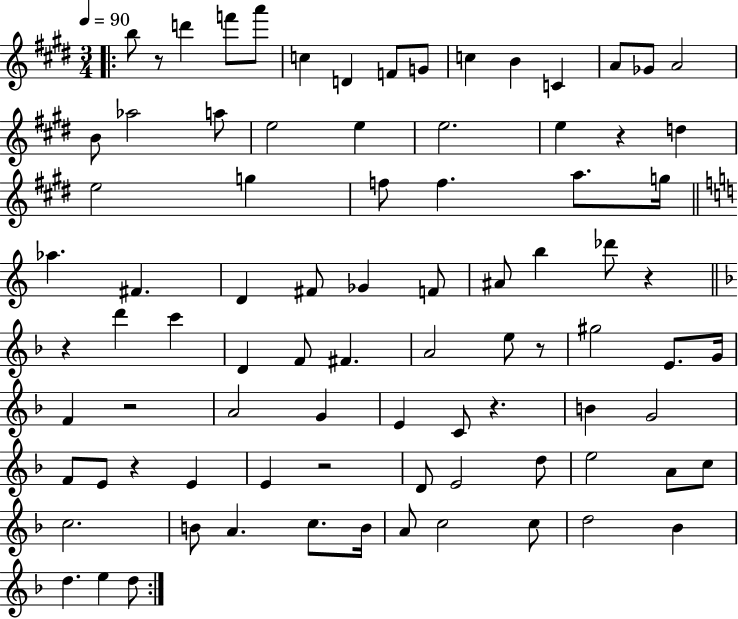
B5/e R/e D6/q F6/e A6/e C5/q D4/q F4/e G4/e C5/q B4/q C4/q A4/e Gb4/e A4/h B4/e Ab5/h A5/e E5/h E5/q E5/h. E5/q R/q D5/q E5/h G5/q F5/e F5/q. A5/e. G5/s Ab5/q. F#4/q. D4/q F#4/e Gb4/q F4/e A#4/e B5/q Db6/e R/q R/q D6/q C6/q D4/q F4/e F#4/q. A4/h E5/e R/e G#5/h E4/e. G4/s F4/q R/h A4/h G4/q E4/q C4/e R/q. B4/q G4/h F4/e E4/e R/q E4/q E4/q R/h D4/e E4/h D5/e E5/h A4/e C5/e C5/h. B4/e A4/q. C5/e. B4/s A4/e C5/h C5/e D5/h Bb4/q D5/q. E5/q D5/e